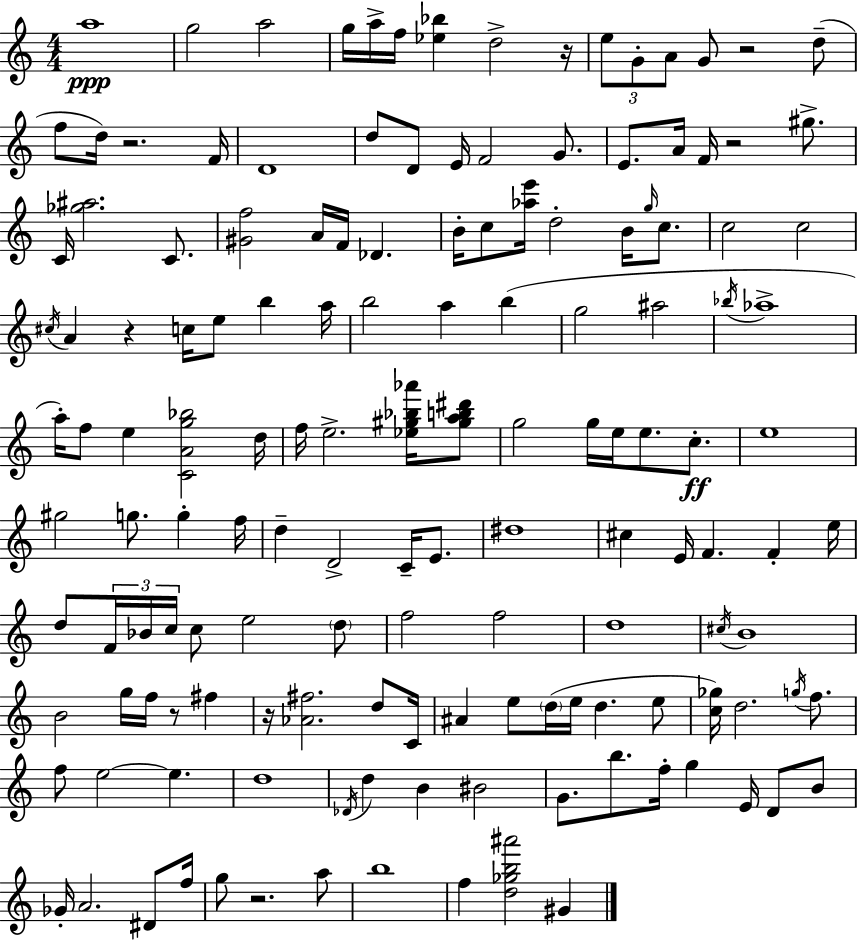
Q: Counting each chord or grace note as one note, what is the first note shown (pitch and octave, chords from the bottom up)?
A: A5